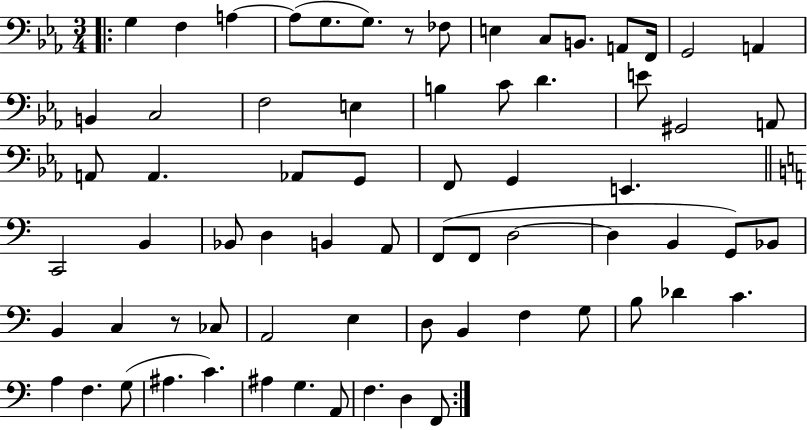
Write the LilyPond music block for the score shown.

{
  \clef bass
  \numericTimeSignature
  \time 3/4
  \key ees \major
  \repeat volta 2 { \bar ".|:" g4 f4 a4~ | a8( g8. g8.) r8 fes8 | e4 c8 b,8. a,8 f,16 | g,2 a,4 | \break b,4 c2 | f2 e4 | b4 c'8 d'4. | e'8 gis,2 a,8 | \break a,8 a,4. aes,8 g,8 | f,8 g,4 e,4. | \bar "||" \break \key c \major c,2 b,4 | bes,8 d4 b,4 a,8 | f,8( f,8 d2~ | d4 b,4 g,8) bes,8 | \break b,4 c4 r8 ces8 | a,2 e4 | d8 b,4 f4 g8 | b8 des'4 c'4. | \break a4 f4. g8( | ais4. c'4.) | ais4 g4. a,8 | f4. d4 f,8 | \break }
}